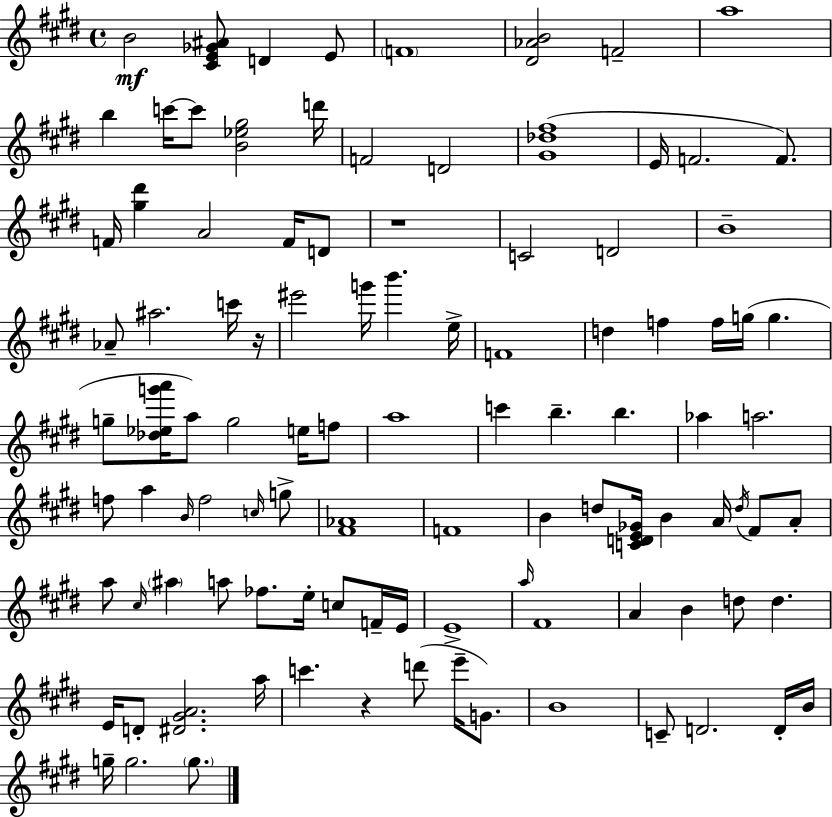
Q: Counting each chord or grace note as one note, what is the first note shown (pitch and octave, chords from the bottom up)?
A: B4